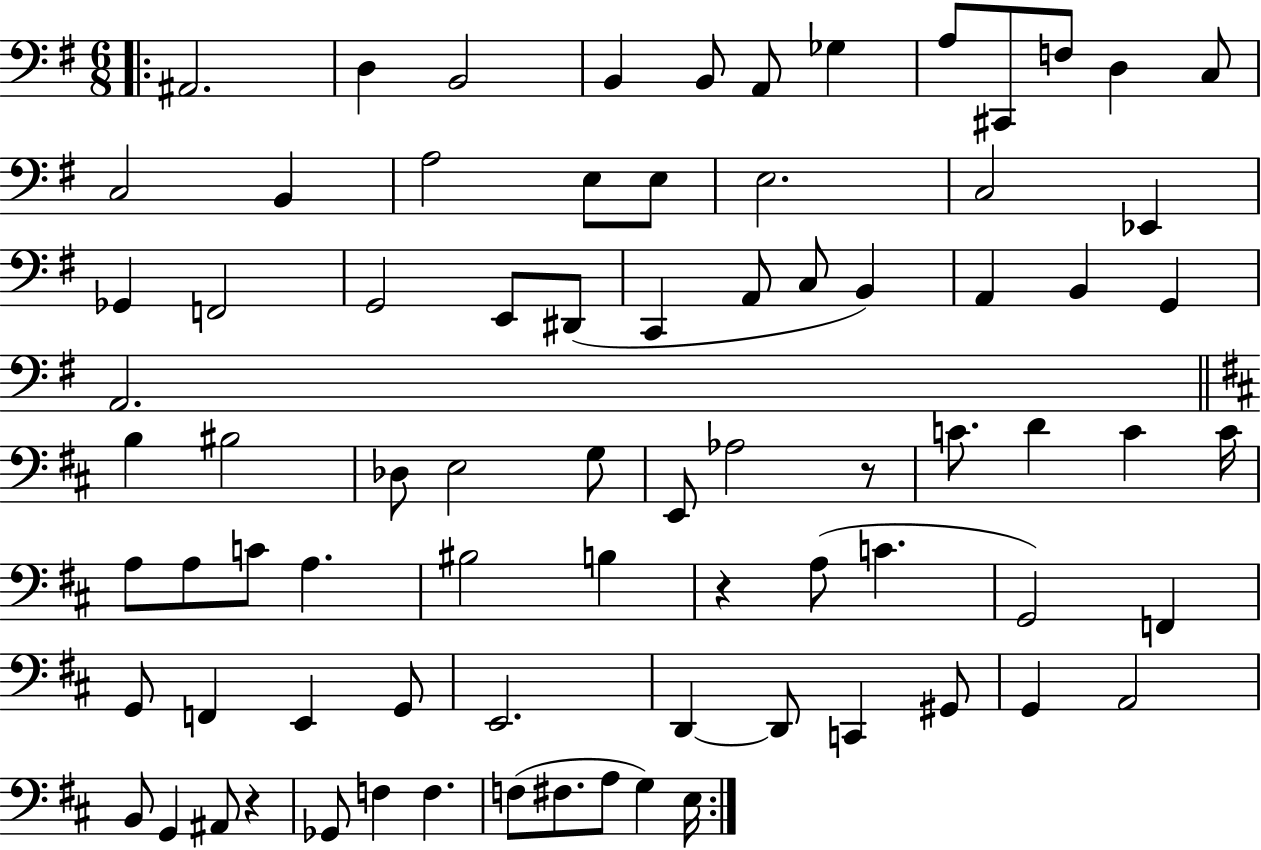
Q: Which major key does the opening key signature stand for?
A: G major